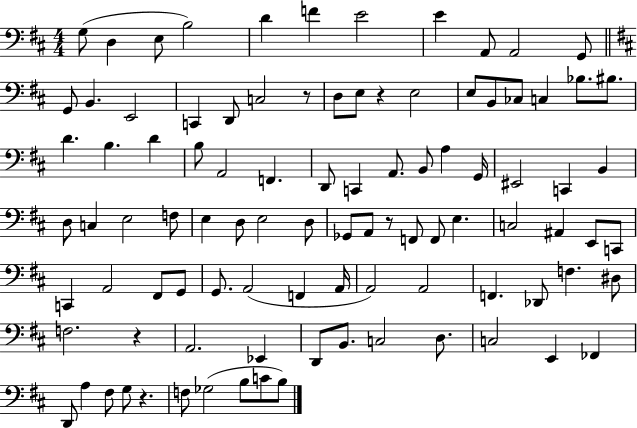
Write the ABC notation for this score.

X:1
T:
M:4/4
L:1/8
K:D clef=bass
(G, D,2 E, B,4) | D2 =F2 E4 | E2 A,, A,,4 G,, ||
K:Bm clef=bass
G,, B,,3 E,,4 | =C,,2 D,, =C,4 z | D, E, z2 E,4 | E, B,, _C, =C,2 _B,3/2 ^B,3/2 |
D3 B,3 D2 | B, A,,4 =F,,3 | D,, =C,,2 A,,3/2 B,, A,2 G,,/2 | ^E,,4 =C,,2 B,,2 |
D, =C,2 E,4 =F, | E,2 D, E,4 D, | _G,, A,, z =F,, =F,, E,3 | =C,4 ^A,,2 E,, =C,, |
=C,,2 A,,4 F,, G,, | G,,3/2 (A,,4 =F,,2 A,,/2 | A,,4) A,,4 | =F,,3 _D,, =F,3 ^D, |
=F,6 z2 | A,,6 _E,,2 | D,, B,,3/2 =C,4 D,3/2 | =C,4 E,,2 _F,,2 |
D,, A,2 F, G, z3 | =F, (_G,4 B, =C B,) |]